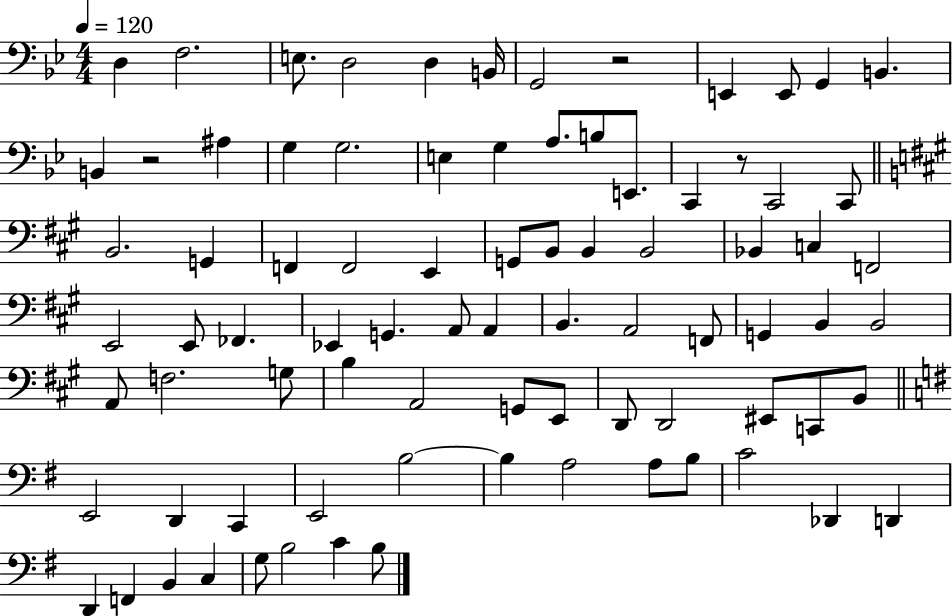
X:1
T:
M:4/4
L:1/8
Q:1/4=120
K:Bb clef=bass
D,2 F,6 | =E,3/2 D,4 D,2 =B,,/2 | G,,4 z4 | =E,,2 =E,, G,,2 =B,,3 |
=B,,2 z4 ^A,2 | G,2 G,6 | =E,2 G,2 A,3/2 =B, =E,,3/2 | C,,2 z C,,4 C,, ||
K:A clef=bass
B,,6 =G,,2 | =F,,2 =F,,4 E,,2 | =G,, B,, B,,2 B,,4 | _B,,2 =C,2 =F,,4 |
E,,4 E,, _F,,3 | _E,,2 =G,,3 A,, A,,2 | B,,3 A,,4 =F,, | =G,,2 B,,2 B,,4 |
A,, =F,6 =G, | B,2 A,,4 =G,, E,, | D,, D,,4 ^E,, =C,, B,, ||
K:G clef=bass
E,,4 D,,2 C,,2 | E,,4 B,4- | B,2 A,4 A, B, | C4 _D,,2 =D,,2 |
D,,2 =F,,2 B,,2 C,2 | G, B,4 C2 B, |]